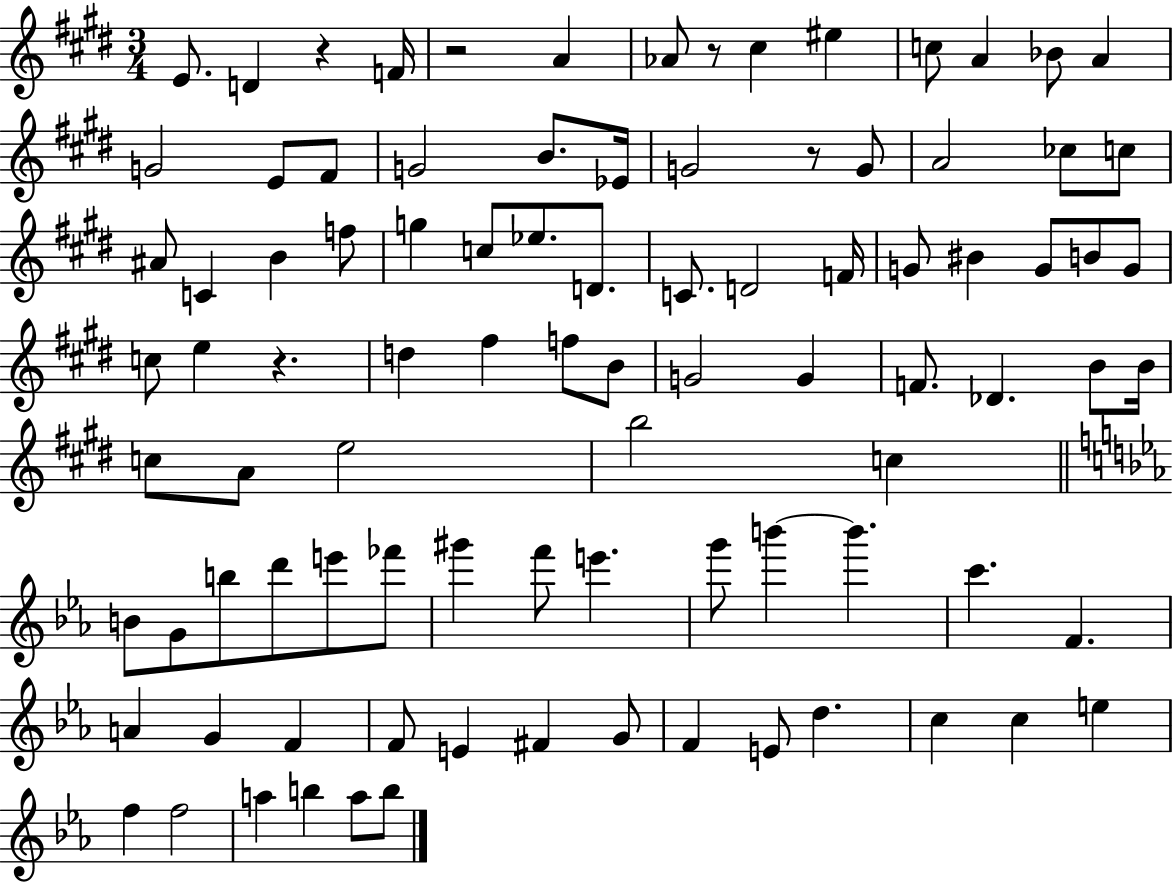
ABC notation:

X:1
T:
M:3/4
L:1/8
K:E
E3/2 =D2 z2 =F/2 | z4 A2 | _A z c2 ^e2 | =c A2 _B A2 |
=G4 E F | =G4 B3/2 _E/2 | =G4 z =G | A4 _c =c |
^A =C2 B2 =f | =g2 =c _e3/2 =D3/2 | =C3/2 =D4 =F/2 | =G ^B2 =G =B =G |
=c e2 z3 | =d2 f2 =f B | =G4 =G2 | =F3/2 _D3 B B/2 |
=c A e4 | b4 =c2 ||
K:Eb
=B G =b d' =e' _f' | ^g'2 f' =e'3 | g' =b'2- =b'3 | c'3 F3 |
=A2 G2 F2 | F =E2 ^F2 G | F2 =E d3 | c2 c2 =e2 |
f2 f4 | =a2 =b2 =a =b |]